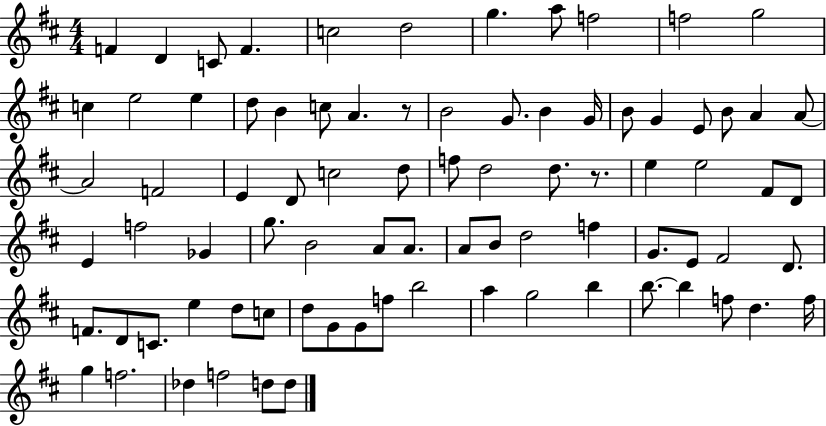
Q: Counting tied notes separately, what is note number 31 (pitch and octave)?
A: E4